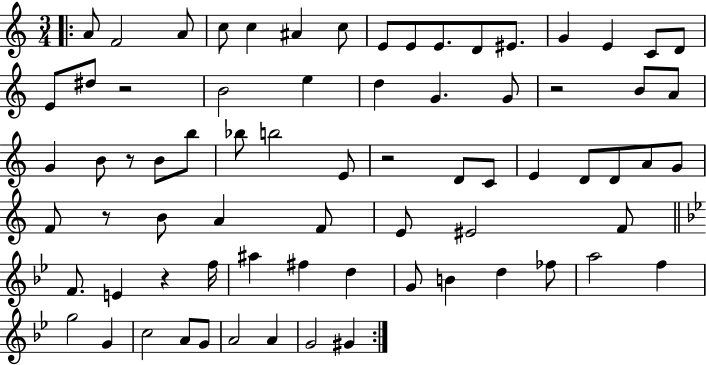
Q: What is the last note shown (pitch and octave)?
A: G#4